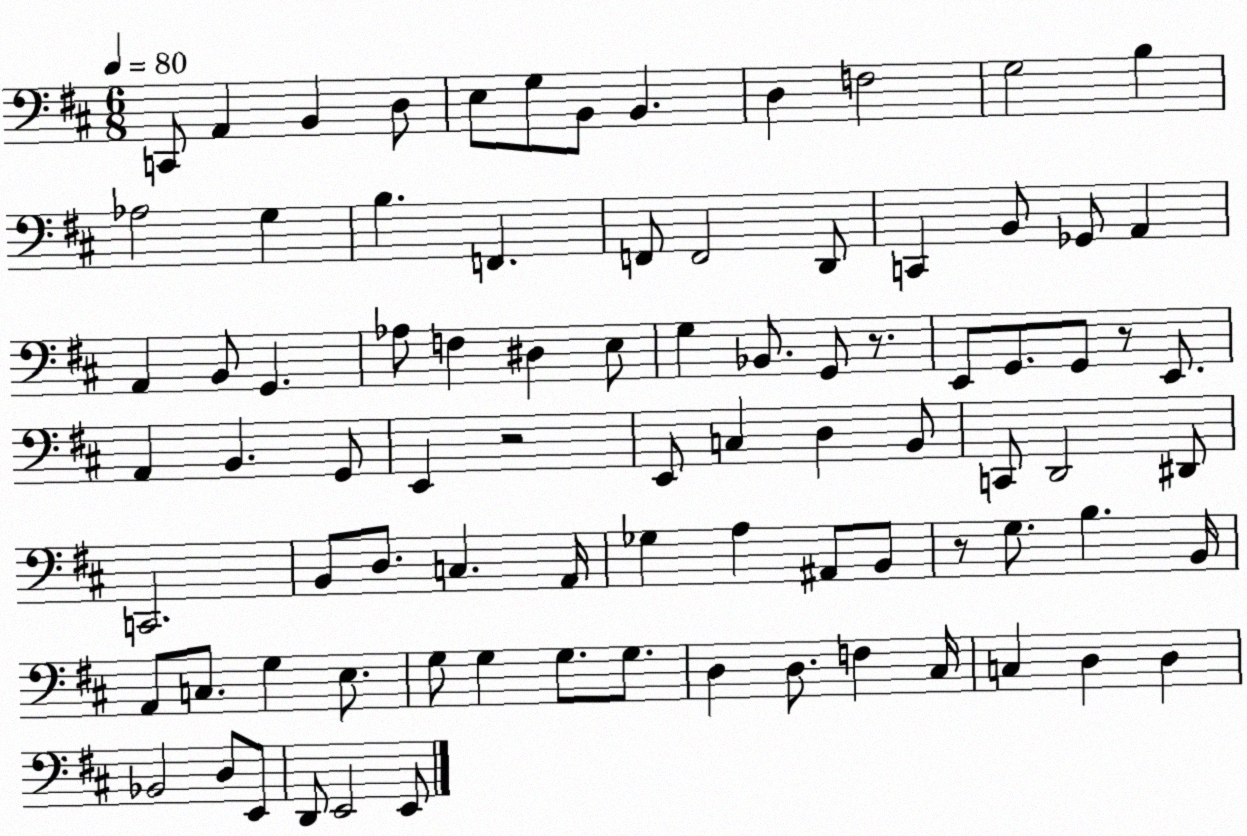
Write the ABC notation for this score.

X:1
T:
M:6/8
L:1/8
Q:1/4=80
K:D clef=bass
=C,, A,,2 B,,2 D, | E, G, B,, B,,3 | D,2 =F,4 | G,4 B,2 |
_A,4 G,2 | B,3 =F,,3 | =F,, =F,,4 D,, | =C,,2 B,, _G,, A,,2 |
A,,2 B,, G,,3 | _A, =F,2 ^D,2 E, | G,2 _B,,3/2 G,, z3/2 | E,, G,,3/2 G,, z E,,3/2 |
A,,2 B,,3 G,, | E,,2 z4 | E,, =C,2 D,2 B,, | =C,, D,,4 ^D,, |
=C,,6 | B,, D,3/2 =C,3 A,,/2 | _G,2 A,2 ^A,, B,, | z G,3/2 B,3 B,,/2 |
A,, =C,3/2 G,2 E,3/2 | G, G,2 G,3/2 G,3/2 | D,2 D,3/2 =F,2 C,/2 | =C,2 D,2 D,2 |
_B,,4 D, E,, | D,, E,,4 E,, |]